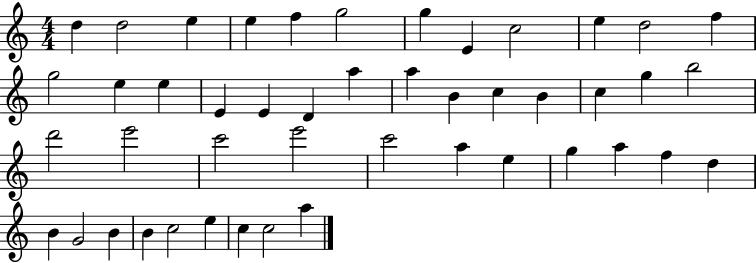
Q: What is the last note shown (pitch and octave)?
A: A5